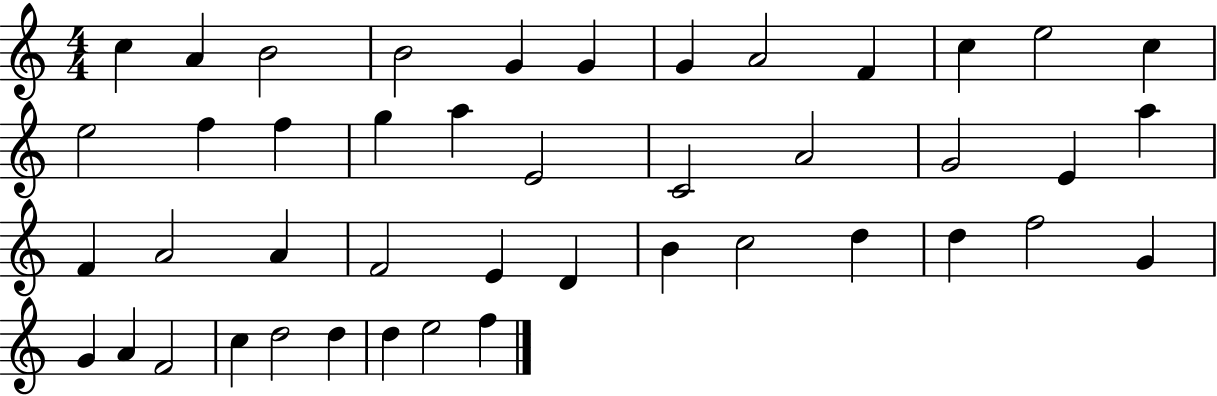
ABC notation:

X:1
T:
M:4/4
L:1/8
K:C
c2 A2 B4 | B4 G2 G2 | G2 A4 F2 | c2 e4 c2 |
e4 f2 f2 | g2 a2 E4 | C4 A4 | G4 E2 a2 |
F2 A4 A2 | F4 E2 D2 | B2 c4 d2 | d2 f4 G2 |
G2 A2 F4 | c2 d4 d2 | d2 e4 f2 |]